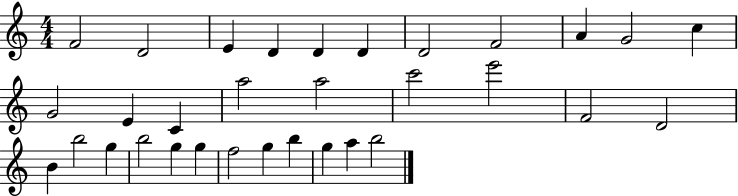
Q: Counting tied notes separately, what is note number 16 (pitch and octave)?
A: A5